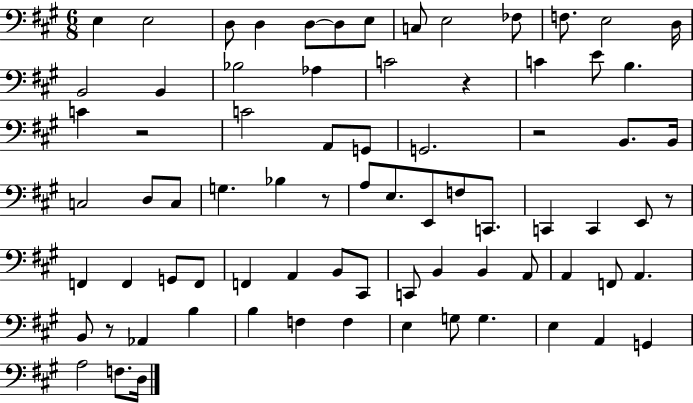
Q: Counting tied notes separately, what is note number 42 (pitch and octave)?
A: F2